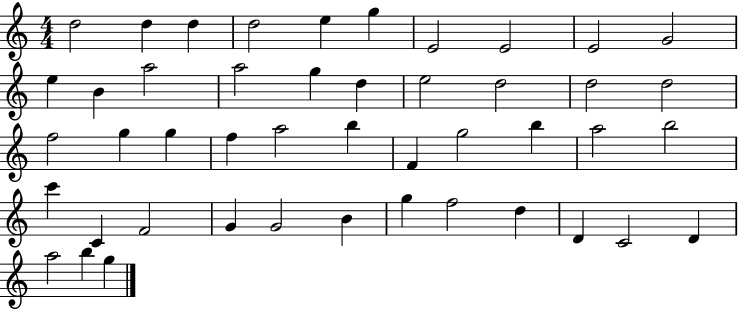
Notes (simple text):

D5/h D5/q D5/q D5/h E5/q G5/q E4/h E4/h E4/h G4/h E5/q B4/q A5/h A5/h G5/q D5/q E5/h D5/h D5/h D5/h F5/h G5/q G5/q F5/q A5/h B5/q F4/q G5/h B5/q A5/h B5/h C6/q C4/q F4/h G4/q G4/h B4/q G5/q F5/h D5/q D4/q C4/h D4/q A5/h B5/q G5/q